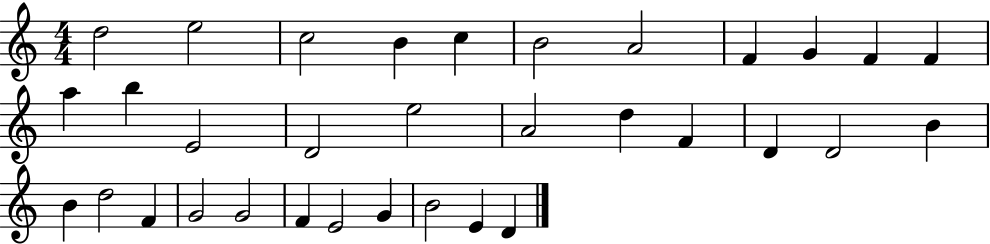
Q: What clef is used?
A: treble